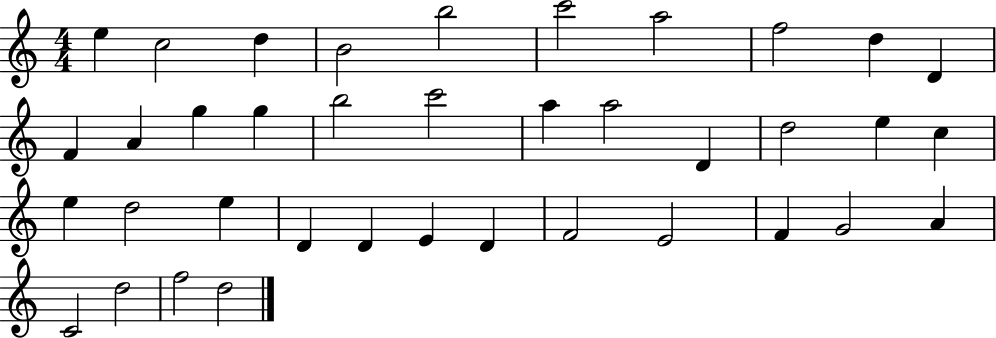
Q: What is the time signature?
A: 4/4